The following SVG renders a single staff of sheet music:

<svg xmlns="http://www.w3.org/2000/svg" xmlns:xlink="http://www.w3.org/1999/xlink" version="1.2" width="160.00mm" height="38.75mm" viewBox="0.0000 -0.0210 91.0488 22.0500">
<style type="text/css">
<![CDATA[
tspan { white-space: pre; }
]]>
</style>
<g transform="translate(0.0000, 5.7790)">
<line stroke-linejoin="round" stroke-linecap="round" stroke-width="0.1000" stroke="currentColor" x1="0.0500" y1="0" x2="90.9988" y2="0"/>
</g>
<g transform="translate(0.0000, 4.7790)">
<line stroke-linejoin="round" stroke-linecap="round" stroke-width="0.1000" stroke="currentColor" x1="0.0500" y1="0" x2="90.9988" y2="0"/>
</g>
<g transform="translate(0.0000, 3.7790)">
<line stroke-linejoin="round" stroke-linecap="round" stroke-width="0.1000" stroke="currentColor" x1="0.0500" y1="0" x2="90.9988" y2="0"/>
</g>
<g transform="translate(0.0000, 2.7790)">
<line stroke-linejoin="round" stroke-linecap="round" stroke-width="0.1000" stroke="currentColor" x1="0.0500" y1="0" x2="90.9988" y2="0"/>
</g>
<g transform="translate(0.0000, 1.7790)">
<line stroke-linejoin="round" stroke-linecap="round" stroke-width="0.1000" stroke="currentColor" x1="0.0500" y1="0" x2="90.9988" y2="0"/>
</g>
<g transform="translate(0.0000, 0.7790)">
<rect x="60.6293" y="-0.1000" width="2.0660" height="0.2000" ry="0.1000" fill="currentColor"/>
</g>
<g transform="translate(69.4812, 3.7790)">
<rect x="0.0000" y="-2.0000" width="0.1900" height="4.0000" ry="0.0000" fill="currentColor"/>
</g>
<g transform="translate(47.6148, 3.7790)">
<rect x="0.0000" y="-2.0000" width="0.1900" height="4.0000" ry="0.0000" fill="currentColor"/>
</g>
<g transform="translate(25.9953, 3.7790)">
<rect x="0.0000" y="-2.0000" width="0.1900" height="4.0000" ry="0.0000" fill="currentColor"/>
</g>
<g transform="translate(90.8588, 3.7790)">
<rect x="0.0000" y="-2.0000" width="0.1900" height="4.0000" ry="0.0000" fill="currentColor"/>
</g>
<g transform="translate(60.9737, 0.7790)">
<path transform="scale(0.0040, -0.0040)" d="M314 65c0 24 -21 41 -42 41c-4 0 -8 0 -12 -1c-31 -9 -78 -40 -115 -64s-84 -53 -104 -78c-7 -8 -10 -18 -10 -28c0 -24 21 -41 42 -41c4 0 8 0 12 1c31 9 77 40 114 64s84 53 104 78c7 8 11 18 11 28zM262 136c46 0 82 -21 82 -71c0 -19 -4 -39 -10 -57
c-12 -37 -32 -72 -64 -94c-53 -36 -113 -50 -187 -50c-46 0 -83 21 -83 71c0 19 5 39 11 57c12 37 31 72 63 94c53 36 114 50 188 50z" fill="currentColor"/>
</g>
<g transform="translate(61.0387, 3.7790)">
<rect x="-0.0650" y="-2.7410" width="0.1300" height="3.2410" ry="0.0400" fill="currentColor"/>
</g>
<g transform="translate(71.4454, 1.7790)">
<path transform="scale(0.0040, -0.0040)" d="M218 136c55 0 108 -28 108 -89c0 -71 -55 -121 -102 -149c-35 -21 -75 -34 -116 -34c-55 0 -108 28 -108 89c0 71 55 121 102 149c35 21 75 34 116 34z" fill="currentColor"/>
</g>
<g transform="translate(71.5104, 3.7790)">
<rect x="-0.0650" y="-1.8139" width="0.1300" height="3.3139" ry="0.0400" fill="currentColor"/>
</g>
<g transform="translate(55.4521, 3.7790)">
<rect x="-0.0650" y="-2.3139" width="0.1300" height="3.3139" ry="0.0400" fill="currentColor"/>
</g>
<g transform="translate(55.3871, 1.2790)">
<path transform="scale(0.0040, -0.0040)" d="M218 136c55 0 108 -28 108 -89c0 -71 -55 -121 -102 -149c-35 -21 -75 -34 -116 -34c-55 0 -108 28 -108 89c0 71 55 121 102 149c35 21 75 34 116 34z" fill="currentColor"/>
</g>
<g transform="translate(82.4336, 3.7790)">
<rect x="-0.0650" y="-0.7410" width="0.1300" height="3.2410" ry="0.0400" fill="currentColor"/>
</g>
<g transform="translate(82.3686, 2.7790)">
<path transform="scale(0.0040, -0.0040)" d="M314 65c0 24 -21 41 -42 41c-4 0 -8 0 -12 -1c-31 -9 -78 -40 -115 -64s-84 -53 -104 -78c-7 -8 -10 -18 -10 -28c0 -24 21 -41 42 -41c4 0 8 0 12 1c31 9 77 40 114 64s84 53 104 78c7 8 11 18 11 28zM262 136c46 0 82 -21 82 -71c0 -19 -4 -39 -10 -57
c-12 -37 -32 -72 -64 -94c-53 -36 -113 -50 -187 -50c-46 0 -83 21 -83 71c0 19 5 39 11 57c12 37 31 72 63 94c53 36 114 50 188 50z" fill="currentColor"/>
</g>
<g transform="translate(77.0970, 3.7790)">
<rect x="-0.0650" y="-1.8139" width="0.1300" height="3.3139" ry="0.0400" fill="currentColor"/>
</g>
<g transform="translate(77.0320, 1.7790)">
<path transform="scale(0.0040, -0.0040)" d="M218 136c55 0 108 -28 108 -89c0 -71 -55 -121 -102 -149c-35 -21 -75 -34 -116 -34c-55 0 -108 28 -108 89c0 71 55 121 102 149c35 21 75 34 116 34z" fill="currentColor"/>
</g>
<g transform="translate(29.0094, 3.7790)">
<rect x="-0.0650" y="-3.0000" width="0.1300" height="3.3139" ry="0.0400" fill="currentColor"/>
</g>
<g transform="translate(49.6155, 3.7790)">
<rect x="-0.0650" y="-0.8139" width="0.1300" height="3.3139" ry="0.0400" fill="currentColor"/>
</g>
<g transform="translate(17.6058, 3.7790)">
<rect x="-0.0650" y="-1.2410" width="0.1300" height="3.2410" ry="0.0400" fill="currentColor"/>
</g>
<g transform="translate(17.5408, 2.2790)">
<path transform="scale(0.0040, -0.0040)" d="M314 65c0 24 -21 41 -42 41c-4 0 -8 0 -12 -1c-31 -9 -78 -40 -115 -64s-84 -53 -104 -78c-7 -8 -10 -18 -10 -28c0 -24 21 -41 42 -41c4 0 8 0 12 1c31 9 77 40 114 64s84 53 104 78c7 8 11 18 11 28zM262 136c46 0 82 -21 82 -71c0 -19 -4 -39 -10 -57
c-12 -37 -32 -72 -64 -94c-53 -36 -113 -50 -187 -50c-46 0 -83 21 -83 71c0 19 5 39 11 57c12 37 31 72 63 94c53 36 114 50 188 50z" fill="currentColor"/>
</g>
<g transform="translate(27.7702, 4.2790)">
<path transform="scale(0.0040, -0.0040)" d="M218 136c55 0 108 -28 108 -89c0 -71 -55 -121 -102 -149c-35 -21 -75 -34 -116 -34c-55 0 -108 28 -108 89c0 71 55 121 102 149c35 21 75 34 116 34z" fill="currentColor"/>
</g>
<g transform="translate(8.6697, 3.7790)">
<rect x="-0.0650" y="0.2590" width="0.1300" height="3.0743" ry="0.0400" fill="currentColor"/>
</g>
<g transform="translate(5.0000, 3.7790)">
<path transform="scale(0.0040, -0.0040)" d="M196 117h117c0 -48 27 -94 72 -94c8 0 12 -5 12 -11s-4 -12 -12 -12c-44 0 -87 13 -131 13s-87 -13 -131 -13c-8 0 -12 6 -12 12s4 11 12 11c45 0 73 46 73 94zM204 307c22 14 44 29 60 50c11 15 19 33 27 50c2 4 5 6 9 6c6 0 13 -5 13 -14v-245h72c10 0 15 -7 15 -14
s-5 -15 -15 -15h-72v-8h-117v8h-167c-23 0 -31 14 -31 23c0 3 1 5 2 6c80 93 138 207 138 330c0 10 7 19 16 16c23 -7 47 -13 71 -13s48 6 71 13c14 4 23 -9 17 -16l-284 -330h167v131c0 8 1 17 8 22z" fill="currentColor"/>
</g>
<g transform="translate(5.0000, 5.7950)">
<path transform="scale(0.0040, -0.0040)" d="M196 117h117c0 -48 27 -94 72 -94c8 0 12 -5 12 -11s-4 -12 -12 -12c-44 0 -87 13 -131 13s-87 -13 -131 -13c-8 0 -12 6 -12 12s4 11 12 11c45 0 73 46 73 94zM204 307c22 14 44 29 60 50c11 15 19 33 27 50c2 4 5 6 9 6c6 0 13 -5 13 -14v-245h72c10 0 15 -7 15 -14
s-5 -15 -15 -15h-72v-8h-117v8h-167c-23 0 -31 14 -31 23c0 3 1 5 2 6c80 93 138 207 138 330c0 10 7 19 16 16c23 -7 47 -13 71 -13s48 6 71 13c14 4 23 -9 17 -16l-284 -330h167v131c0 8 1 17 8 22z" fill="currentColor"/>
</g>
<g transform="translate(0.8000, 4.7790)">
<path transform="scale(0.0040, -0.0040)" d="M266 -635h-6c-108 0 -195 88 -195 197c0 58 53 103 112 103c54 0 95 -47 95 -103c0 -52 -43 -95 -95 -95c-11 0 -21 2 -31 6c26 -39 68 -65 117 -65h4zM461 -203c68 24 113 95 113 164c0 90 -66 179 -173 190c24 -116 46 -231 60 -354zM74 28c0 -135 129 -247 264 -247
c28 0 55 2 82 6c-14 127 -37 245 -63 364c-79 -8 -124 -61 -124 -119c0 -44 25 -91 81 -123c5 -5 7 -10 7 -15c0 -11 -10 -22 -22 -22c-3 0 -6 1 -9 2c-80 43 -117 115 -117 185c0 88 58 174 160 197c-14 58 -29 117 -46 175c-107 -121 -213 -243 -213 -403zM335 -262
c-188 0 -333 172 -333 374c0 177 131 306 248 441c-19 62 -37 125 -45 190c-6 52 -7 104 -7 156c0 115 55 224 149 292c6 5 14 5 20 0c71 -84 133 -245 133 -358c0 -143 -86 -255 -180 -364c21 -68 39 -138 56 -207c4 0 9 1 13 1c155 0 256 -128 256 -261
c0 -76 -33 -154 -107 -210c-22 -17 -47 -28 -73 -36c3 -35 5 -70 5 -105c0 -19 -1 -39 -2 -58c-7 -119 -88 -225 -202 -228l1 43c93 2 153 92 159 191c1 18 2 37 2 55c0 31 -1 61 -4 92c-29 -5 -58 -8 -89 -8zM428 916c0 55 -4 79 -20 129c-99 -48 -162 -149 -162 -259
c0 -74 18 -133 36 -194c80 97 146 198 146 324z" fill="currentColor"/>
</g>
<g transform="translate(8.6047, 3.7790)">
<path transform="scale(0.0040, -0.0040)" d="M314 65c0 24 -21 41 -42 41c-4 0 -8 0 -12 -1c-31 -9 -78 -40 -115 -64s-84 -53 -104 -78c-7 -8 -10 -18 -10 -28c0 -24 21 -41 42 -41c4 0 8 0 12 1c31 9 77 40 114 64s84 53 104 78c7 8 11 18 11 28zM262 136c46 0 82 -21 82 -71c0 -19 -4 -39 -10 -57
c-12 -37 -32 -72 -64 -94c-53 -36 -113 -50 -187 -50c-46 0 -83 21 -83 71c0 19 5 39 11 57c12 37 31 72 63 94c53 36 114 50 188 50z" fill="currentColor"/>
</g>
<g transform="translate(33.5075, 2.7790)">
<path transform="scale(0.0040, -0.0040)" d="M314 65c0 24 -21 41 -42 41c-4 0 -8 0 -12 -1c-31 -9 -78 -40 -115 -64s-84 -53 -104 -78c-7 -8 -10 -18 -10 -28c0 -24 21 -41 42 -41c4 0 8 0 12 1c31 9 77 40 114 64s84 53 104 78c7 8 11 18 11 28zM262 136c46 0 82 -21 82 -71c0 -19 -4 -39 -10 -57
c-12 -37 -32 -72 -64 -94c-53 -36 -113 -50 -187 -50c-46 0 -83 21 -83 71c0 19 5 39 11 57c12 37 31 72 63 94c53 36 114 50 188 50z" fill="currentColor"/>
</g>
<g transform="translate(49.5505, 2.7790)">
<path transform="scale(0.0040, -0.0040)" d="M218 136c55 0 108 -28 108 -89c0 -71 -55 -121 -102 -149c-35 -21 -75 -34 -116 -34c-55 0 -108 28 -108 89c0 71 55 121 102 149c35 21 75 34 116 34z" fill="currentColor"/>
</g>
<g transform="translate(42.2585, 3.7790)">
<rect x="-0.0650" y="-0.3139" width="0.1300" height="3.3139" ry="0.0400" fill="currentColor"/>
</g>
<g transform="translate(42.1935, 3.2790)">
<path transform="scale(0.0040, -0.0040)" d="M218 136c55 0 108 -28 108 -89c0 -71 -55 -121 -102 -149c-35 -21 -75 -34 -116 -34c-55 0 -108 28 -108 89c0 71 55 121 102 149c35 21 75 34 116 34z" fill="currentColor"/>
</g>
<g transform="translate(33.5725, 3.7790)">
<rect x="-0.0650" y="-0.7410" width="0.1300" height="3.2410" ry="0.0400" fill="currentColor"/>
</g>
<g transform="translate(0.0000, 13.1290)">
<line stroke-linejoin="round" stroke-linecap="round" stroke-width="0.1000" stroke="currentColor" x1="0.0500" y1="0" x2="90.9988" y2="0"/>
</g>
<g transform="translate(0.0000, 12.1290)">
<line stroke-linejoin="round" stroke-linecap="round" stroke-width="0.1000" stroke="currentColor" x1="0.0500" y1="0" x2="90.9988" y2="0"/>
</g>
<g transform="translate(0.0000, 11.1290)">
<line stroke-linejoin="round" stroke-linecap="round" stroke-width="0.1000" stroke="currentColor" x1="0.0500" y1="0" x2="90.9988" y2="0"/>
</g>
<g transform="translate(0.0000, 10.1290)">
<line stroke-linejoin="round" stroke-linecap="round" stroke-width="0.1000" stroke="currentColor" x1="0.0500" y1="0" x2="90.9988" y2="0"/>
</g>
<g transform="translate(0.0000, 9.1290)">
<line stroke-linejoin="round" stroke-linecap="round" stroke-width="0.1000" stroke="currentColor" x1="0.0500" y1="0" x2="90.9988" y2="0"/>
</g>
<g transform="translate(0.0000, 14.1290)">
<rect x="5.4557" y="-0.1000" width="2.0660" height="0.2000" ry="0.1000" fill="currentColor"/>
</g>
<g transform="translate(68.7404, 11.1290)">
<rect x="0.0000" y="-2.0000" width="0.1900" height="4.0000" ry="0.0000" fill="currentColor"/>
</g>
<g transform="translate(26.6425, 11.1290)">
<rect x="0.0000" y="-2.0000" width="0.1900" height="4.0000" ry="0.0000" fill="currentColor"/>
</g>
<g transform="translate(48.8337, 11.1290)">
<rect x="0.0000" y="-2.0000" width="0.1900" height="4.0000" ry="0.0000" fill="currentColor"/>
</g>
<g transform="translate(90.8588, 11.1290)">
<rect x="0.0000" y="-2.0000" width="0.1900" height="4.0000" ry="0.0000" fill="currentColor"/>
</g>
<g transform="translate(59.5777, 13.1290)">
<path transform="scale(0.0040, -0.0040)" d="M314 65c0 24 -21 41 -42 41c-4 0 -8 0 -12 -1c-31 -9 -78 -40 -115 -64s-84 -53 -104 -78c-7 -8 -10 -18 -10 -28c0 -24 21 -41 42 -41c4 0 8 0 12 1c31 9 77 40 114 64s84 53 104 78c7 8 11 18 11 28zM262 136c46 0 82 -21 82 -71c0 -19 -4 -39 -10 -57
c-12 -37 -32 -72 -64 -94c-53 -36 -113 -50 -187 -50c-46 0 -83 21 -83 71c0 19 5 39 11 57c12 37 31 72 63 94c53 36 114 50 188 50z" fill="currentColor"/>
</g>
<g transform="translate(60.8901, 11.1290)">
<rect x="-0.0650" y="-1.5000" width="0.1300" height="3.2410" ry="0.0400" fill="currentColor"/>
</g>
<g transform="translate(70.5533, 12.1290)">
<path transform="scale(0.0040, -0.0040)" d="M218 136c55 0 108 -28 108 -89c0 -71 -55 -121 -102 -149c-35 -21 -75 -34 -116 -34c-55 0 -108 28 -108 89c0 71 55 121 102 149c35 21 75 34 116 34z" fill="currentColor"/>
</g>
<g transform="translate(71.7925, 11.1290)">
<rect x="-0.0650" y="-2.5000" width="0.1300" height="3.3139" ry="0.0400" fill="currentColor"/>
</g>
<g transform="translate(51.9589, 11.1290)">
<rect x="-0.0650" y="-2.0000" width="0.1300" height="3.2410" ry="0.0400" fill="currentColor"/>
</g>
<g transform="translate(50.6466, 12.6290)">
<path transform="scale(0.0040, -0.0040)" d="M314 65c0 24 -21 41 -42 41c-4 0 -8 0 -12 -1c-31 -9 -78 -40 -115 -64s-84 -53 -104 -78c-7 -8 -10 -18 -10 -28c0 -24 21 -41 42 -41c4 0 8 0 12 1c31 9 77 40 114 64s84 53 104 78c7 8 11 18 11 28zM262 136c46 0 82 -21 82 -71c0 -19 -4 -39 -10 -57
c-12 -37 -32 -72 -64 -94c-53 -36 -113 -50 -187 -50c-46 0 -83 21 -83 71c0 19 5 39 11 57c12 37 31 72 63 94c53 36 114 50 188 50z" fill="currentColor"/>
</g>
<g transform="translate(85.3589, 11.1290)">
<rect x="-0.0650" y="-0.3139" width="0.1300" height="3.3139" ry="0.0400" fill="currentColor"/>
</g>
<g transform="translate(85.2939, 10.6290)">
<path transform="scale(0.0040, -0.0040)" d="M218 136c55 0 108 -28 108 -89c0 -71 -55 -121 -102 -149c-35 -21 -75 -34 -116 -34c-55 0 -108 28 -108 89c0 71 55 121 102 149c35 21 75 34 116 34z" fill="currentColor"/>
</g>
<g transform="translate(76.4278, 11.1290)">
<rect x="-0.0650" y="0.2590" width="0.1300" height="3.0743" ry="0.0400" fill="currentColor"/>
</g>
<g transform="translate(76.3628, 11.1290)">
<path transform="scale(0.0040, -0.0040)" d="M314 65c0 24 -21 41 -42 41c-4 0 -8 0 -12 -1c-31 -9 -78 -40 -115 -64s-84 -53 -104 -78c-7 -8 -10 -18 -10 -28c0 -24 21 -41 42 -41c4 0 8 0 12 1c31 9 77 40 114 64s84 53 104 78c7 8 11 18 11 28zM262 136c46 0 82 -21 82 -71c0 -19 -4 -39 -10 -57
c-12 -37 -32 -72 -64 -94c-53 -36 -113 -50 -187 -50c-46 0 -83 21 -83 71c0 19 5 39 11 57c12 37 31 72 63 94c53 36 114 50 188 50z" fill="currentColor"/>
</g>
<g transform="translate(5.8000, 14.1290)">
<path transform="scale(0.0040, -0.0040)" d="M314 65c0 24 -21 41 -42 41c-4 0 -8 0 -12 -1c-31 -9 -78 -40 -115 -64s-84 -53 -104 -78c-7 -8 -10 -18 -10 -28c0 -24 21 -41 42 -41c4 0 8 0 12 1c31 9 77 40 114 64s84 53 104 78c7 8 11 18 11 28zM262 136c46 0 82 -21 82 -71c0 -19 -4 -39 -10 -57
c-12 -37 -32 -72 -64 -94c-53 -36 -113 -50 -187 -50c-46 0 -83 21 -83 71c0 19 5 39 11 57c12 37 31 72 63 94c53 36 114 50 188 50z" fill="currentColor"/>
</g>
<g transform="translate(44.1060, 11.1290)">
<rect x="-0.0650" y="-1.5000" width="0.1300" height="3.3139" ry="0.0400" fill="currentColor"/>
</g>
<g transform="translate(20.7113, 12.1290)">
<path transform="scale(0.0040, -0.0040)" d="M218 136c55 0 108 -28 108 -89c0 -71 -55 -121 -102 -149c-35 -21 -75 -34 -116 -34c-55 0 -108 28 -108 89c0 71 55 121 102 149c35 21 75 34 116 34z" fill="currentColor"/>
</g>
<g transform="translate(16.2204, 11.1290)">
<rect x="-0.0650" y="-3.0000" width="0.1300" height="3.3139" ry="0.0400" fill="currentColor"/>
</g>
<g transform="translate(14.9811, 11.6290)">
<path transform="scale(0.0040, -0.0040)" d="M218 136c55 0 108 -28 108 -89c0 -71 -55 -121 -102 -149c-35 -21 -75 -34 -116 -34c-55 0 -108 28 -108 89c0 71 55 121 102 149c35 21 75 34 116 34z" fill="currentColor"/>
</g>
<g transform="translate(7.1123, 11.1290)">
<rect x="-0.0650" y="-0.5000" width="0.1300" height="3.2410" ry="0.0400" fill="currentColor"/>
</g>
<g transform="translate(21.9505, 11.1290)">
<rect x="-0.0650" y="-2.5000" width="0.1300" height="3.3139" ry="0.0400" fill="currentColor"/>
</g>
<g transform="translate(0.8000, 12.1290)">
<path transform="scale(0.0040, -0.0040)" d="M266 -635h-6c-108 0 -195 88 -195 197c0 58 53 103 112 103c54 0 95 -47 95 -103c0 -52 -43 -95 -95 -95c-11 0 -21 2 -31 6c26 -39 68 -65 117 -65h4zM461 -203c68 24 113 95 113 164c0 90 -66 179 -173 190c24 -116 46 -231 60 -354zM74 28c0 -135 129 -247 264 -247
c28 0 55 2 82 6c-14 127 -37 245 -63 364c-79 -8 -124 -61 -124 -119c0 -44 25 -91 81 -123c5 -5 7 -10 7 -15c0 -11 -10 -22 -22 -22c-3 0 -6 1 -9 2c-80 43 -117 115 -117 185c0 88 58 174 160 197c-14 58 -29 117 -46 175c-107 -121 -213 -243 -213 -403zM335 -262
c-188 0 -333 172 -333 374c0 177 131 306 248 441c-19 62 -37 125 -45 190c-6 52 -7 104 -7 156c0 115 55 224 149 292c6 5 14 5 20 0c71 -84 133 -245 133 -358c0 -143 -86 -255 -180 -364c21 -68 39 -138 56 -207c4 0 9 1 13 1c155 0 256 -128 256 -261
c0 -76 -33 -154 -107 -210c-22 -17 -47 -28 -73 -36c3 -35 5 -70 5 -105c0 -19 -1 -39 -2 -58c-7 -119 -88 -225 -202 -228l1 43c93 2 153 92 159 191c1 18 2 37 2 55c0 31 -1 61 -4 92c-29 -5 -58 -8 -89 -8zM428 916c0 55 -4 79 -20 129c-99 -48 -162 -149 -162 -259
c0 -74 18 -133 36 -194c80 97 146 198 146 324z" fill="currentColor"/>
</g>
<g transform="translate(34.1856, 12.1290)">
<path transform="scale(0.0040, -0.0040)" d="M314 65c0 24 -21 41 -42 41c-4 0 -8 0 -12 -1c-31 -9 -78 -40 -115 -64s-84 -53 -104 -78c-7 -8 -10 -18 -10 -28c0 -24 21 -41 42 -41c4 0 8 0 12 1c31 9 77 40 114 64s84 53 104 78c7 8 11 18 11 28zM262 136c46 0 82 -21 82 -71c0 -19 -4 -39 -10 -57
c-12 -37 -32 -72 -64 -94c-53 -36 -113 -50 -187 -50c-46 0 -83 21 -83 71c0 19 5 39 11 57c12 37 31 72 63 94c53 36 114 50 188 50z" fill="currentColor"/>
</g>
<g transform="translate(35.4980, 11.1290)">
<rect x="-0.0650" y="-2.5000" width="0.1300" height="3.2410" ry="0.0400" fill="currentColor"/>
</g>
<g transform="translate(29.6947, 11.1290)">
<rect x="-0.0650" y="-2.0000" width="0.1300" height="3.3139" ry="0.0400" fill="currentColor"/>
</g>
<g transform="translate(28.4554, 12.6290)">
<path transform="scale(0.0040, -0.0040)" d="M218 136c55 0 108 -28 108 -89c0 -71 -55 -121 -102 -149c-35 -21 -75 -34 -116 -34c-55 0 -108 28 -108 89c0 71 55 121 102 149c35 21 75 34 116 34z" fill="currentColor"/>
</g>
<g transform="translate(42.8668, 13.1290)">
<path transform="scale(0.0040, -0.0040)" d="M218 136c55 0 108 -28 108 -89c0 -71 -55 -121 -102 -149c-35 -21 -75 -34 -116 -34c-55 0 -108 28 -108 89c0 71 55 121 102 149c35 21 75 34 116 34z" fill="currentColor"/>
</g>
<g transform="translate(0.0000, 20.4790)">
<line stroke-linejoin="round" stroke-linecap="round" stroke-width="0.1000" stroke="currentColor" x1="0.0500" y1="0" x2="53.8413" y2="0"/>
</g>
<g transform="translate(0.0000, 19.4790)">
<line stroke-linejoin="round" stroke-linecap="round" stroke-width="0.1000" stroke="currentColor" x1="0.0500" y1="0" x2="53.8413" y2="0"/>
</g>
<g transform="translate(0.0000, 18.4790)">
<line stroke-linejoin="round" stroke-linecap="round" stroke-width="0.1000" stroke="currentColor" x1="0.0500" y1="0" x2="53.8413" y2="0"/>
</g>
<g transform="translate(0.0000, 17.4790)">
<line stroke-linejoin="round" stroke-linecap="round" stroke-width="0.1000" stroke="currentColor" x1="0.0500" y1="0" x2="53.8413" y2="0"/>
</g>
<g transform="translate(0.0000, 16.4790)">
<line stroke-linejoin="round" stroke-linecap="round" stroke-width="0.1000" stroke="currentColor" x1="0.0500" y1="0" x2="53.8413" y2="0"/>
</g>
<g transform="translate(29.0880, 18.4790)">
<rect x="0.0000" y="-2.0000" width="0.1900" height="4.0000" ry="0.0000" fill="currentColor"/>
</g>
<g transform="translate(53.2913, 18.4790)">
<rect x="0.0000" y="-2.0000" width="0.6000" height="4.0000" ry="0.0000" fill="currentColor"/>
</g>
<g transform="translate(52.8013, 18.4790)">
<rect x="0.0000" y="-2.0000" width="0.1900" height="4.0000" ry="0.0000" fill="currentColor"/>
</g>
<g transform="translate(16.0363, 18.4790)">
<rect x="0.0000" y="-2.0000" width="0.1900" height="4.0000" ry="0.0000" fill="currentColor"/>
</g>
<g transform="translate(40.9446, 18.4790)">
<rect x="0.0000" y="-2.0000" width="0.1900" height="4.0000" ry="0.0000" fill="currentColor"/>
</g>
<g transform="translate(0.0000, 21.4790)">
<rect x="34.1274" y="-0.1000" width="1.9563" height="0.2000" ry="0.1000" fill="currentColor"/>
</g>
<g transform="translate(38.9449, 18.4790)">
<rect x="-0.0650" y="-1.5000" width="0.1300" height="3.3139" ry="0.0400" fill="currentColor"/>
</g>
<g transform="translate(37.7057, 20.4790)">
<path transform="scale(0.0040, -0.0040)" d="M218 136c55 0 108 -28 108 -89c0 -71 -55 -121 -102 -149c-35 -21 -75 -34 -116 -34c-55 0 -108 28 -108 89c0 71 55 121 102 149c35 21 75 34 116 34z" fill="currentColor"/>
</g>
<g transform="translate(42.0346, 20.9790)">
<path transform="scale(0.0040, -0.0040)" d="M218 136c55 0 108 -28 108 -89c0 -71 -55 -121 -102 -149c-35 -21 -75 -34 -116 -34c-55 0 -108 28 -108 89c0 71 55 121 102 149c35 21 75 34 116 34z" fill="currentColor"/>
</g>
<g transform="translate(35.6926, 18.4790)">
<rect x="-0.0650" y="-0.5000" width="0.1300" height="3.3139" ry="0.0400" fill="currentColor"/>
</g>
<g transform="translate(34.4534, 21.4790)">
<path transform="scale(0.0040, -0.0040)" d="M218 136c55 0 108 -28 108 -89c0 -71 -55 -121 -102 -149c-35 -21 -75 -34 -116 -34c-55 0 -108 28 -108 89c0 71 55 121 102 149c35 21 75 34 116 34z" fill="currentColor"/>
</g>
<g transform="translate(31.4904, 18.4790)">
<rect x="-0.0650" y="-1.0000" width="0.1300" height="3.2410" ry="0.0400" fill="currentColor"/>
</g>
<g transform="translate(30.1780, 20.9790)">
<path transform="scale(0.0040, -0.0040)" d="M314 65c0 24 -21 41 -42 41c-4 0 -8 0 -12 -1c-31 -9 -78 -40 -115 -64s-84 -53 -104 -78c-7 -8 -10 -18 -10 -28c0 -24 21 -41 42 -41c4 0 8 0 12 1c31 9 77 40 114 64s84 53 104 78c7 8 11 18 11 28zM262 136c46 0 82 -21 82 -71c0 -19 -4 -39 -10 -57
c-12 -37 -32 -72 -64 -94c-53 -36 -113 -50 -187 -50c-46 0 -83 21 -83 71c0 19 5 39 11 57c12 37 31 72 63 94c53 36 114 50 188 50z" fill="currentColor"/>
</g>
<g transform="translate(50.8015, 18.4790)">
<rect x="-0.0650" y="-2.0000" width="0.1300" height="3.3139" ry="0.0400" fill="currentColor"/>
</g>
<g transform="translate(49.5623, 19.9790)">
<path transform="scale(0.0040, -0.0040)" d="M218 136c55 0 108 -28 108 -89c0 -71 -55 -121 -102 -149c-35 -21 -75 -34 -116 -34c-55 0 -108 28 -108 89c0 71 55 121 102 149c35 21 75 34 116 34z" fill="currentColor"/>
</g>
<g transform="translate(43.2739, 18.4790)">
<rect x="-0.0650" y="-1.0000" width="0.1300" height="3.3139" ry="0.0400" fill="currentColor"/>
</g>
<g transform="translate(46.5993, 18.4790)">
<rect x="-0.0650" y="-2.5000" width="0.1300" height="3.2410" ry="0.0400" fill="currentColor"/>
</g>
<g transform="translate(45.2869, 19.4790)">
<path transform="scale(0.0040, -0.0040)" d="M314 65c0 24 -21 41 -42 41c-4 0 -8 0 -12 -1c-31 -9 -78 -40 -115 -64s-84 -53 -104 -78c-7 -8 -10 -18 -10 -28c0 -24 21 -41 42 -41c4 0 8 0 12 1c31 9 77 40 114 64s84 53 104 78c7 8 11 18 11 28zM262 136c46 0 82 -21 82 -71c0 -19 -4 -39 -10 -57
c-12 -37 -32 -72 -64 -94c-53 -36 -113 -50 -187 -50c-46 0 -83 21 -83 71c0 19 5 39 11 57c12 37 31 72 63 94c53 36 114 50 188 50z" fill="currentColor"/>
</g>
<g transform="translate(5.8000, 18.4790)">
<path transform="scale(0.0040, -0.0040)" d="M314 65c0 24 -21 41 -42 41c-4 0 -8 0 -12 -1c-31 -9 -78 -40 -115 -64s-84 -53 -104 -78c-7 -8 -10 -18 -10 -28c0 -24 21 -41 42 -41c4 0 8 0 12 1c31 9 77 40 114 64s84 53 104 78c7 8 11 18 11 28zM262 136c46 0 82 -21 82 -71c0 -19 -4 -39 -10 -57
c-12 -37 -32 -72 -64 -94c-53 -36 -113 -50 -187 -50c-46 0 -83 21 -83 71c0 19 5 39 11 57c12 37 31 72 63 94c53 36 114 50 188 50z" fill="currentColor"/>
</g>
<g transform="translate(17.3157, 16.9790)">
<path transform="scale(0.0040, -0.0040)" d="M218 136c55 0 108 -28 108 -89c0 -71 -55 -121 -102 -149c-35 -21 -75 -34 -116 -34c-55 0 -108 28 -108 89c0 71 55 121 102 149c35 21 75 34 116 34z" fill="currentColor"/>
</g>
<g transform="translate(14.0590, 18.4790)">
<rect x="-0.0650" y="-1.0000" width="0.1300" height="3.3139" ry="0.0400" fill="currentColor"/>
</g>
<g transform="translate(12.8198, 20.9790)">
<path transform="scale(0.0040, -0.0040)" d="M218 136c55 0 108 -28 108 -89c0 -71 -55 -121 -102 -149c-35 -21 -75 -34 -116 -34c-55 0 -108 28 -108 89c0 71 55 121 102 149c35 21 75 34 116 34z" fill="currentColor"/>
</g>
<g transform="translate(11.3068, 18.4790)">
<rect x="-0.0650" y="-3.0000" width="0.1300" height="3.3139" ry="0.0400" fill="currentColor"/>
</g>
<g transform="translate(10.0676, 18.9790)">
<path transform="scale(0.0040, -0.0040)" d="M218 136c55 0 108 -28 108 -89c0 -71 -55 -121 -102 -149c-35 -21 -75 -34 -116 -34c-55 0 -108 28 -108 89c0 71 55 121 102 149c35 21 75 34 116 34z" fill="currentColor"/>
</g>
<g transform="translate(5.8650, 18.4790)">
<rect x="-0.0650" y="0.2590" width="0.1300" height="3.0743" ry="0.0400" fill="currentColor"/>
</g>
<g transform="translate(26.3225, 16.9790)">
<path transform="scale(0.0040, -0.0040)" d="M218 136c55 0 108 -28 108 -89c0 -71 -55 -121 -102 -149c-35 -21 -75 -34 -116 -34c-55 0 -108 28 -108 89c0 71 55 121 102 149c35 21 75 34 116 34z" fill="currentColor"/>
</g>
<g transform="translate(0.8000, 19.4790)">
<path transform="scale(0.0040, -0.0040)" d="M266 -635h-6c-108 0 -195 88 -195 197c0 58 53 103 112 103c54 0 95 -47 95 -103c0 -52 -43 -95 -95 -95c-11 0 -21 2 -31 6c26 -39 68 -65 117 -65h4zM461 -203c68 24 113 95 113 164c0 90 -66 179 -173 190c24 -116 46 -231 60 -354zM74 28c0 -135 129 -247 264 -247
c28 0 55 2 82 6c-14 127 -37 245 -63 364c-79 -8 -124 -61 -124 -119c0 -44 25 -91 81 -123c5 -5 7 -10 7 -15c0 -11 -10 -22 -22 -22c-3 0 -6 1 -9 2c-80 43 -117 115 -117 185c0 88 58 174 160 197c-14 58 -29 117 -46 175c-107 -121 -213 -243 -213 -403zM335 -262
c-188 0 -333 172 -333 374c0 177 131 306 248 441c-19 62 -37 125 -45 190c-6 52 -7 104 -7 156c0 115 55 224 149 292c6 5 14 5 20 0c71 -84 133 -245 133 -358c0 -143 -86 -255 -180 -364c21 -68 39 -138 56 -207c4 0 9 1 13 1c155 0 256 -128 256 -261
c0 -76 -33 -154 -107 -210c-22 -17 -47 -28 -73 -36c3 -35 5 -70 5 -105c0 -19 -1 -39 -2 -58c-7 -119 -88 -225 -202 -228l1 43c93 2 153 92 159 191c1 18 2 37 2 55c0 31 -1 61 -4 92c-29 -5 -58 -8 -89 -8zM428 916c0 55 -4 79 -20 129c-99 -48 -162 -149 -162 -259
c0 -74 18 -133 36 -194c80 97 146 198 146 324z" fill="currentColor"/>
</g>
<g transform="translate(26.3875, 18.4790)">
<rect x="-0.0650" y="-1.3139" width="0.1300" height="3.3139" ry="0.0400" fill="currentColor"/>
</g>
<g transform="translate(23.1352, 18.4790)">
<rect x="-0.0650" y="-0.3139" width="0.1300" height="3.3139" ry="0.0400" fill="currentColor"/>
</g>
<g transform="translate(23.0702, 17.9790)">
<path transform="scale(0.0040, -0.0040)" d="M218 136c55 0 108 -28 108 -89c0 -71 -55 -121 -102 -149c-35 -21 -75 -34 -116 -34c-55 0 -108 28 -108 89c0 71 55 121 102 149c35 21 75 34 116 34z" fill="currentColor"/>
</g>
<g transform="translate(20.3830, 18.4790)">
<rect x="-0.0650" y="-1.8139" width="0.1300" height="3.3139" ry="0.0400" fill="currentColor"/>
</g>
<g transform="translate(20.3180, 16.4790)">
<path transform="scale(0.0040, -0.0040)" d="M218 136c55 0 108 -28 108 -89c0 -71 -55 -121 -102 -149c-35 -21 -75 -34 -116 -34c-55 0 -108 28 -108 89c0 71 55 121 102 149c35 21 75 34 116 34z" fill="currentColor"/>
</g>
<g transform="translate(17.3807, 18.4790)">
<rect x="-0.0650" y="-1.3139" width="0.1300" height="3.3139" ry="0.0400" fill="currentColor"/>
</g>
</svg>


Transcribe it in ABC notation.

X:1
T:
M:4/4
L:1/8
K:C
B4 e4 | A2 d4 c2 | d2 g2 a4 | f2 f2 d4 |
C4 A2 G2 | F2 G4 E2 | F4 E4 | G2 B4 c2 |
B4 A2 D2 | e2 f2 c2 e2 | D4 C2 E2 | D2 G4 F2 |]